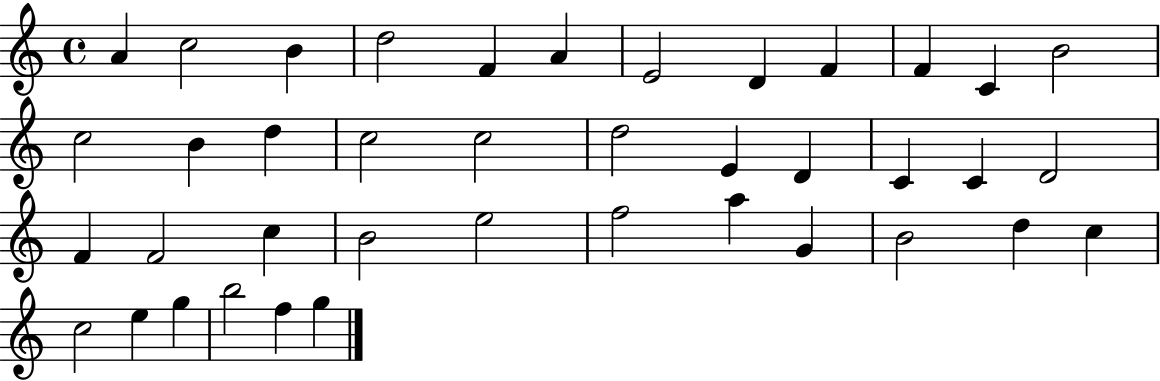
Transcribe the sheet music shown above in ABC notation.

X:1
T:
M:C
L:1/8
K:C
A2 c4 B2 | d4 F2 A2 | E4 D2 F2 | F2 C2 B4 |
c4 B2 d2 | c4 c4 | d4 E2 D2 | C2 C2 D4 |
F2 F4 c2 | B4 e4 | f4 a2 G2 | B4 d2 c2 |
c4 e2 g2 | b4 f2 g2 |]